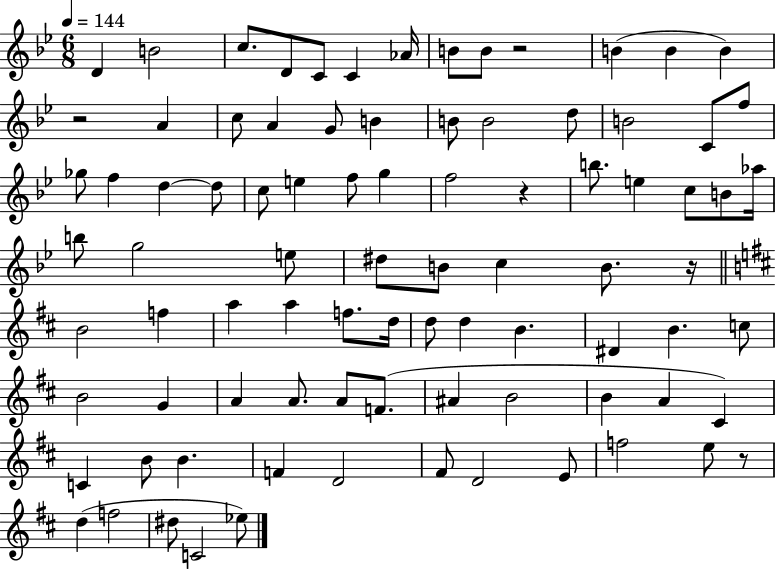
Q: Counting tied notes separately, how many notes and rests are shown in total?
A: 87